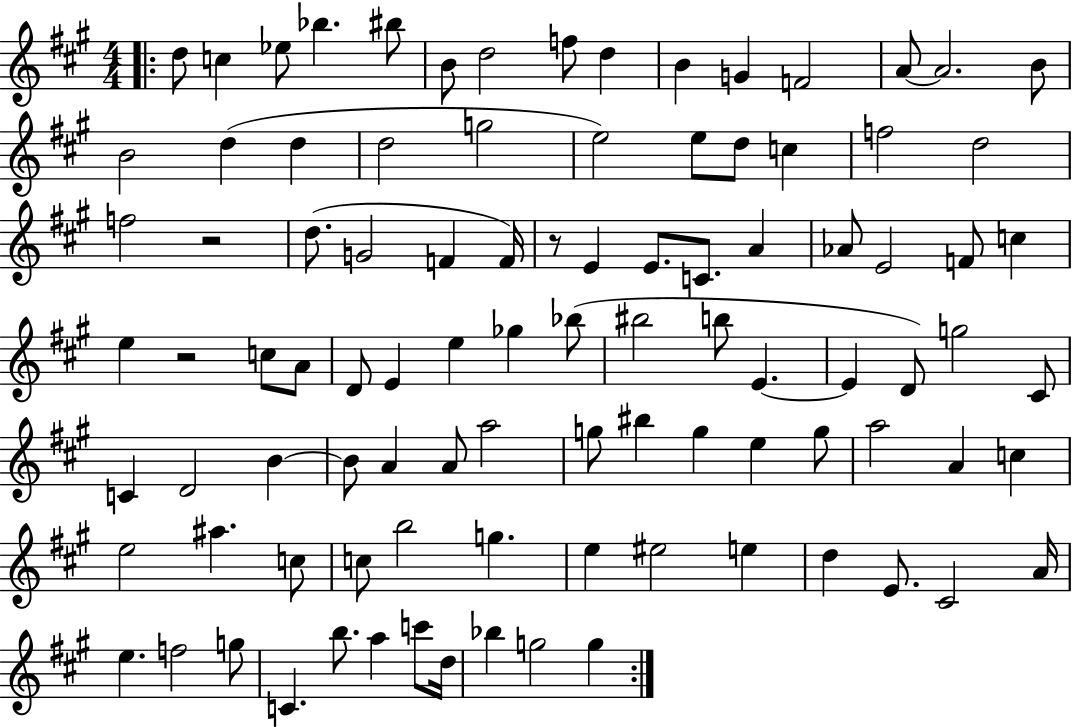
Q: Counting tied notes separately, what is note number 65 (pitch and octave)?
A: E5